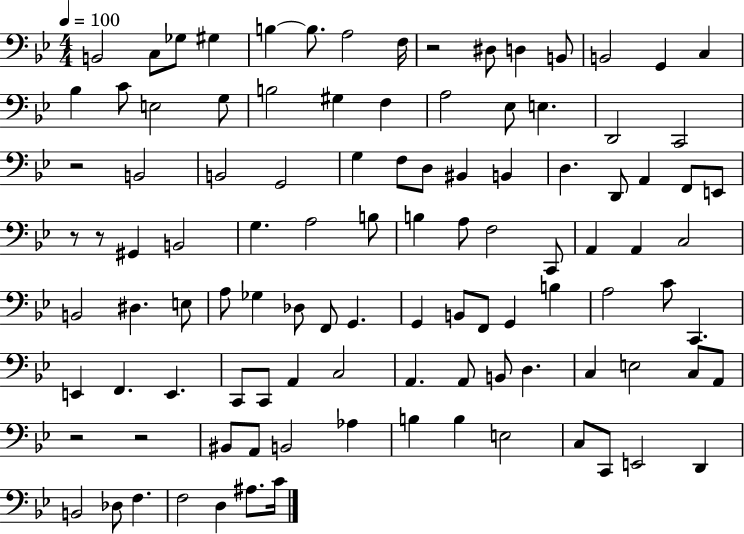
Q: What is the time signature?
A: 4/4